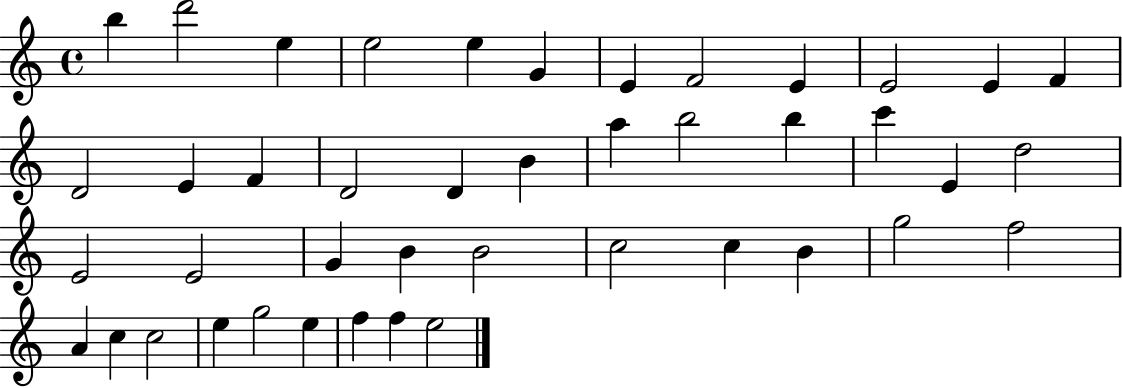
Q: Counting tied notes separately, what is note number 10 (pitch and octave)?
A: E4